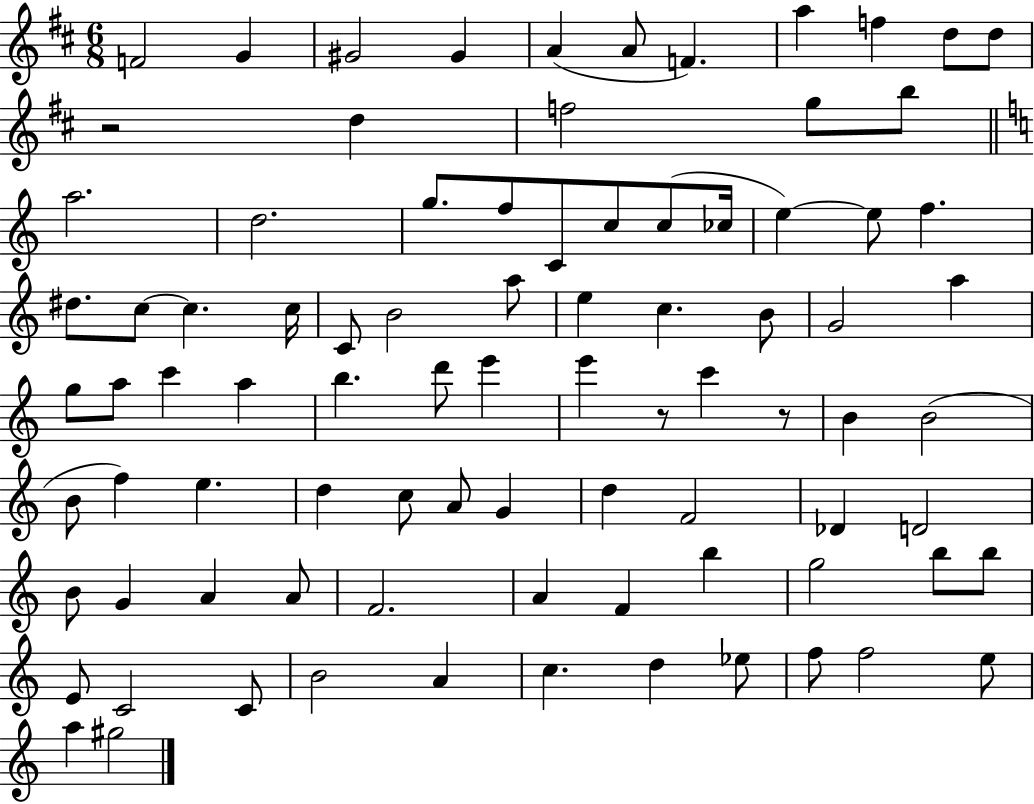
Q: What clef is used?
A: treble